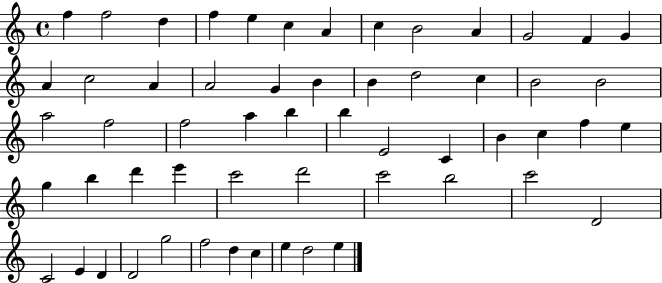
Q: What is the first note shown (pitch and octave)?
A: F5